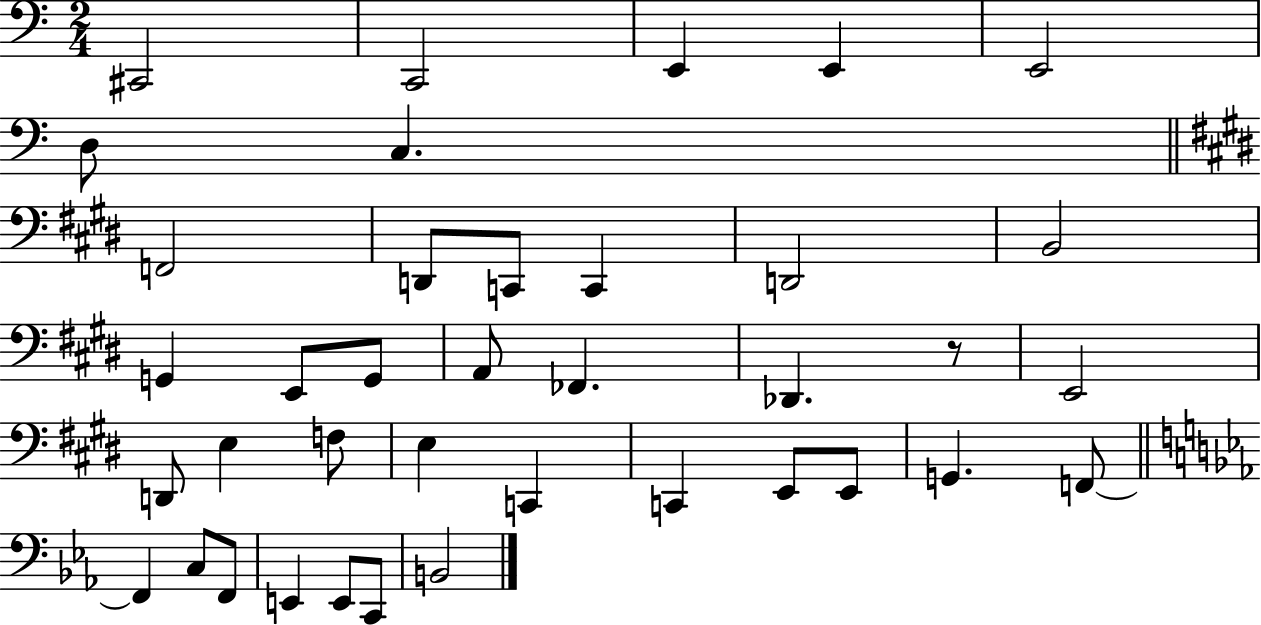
C#2/h C2/h E2/q E2/q E2/h D3/e C3/q. F2/h D2/e C2/e C2/q D2/h B2/h G2/q E2/e G2/e A2/e Fb2/q. Db2/q. R/e E2/h D2/e E3/q F3/e E3/q C2/q C2/q E2/e E2/e G2/q. F2/e F2/q C3/e F2/e E2/q E2/e C2/e B2/h